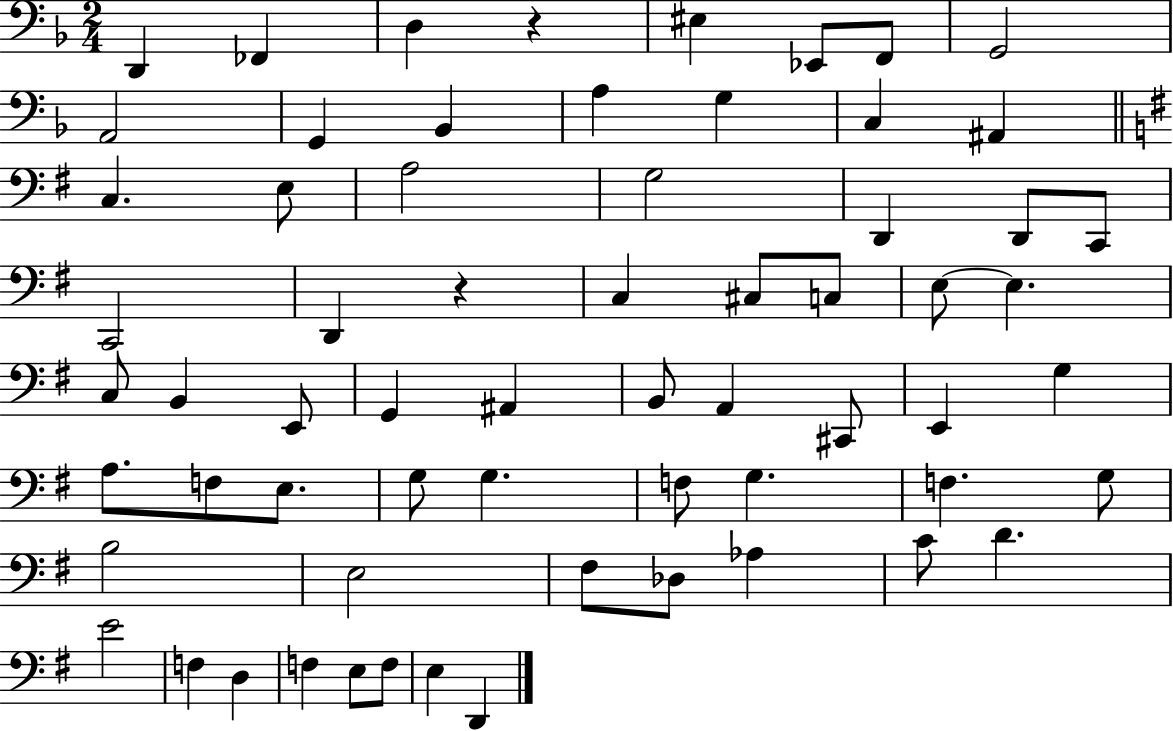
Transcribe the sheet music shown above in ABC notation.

X:1
T:
M:2/4
L:1/8
K:F clef=bass
D,,2 _F,,2 | D,2 z2 | ^E,2 _E,, F,, | G,,4 |
A,,4 | G,,2 B,,2 | A,2 G,2 | C,2 ^A,,2 ||
K:G clef=bass
C,3 E, | A,4 | G,4 | D,,2 D,, C,, |
C,,4 | D,,2 z2 | C,2 ^C, =C, | E,- E,3 |
C, B,,2 E,, | G,,2 ^A,,2 | B,, A,,2 ^C,, | E,,2 G,2 |
A,3/2 =F, E,3/2 | G, G,3 | =F, G,3 | =F,3 G, |
B,4 | E,4 | F, _D, _A,2 | C D3 |
E4 | =F,2 D,2 | =F,2 E, =F, | E,2 D,,2 |]